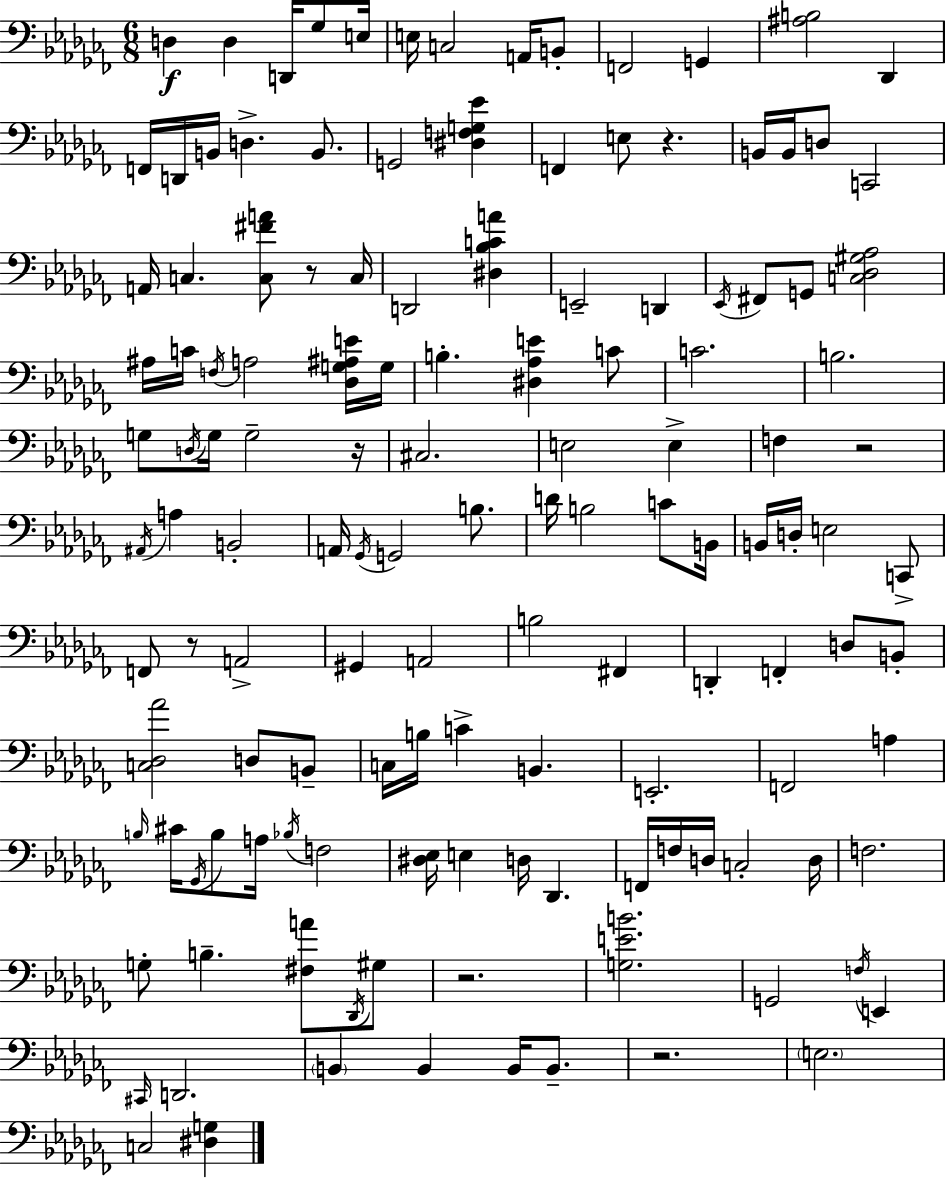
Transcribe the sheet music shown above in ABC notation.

X:1
T:
M:6/8
L:1/8
K:Abm clef=bass
!f!=D,2 =D,2 =D,,/2 G, =E,/2 | =E,/2 =C,4 =A,,/2 .=B,, | =F,,4 =G,,2 | [^A,=B,]4 D,,2 |
=F,,/2 =D,,/2 =B,,/2 !accent!=D,3 =B,,3/2 | =G,,4 [^D,=F,=G,E]2 | =F,,2 =E, z3 | =B,,/2 =B,,/2 =D, =C,,4 |
=A,,/2 =C,3 [=C,^F=A] z =C,/2 | =D,,4 [^D,B,=C=A]2 | !tenuto!=E,,4 =D,,2 | {/E,,/2} ^F,, =G,, [=C,D,^G,A,]4 |
^A,/2 =C/2 {/=F,/2} =A,4 [D,=G,^A,=E]/2 =G,/2 | .=B,3 [^D,A,=E]2 =C | =C6 | =B,6 |
=G, {/=D,/2} =G,/2 !tenuto!=G,4 z/2 | ^C,6 | =E,4 !accent!=E,2 | =F,2 z4 |
{/^A,,/2} =A,2 .=B,,4 | =A,,/2 {/G,,/2} =G,,4 =B,3/2 | =D/2 =B,4 =C =B,,/2 | =B,,/2 .=D,/2 =E,4 !accent!=C,, |
=F,, z !accent!=A,,4 | ^G,,2 =A,,4 | =B,4 ^F,,2 | .=D,,2 .=F,,2 =D, .=B,, |
[=C,D,A]4 =D, !tenuto!=B,, | =C,/2 =B,/2 !accent!=C2 =B,,3 | .=E,,6 | =F,,4 =A,2 |
{=B,/2} ^C/2 {/G,,/2} =B, =A,/2 {/_B,/2} =F,4 | [^D,E,]/2 =E,2 =D,/2 _D,,3 | =F,,/2 =F,/2 =D,/2 .=C,4 =D,/2 | =F,6 |
.=G, !tenuto!=B,3 [^F,=A] {/D,,/2} ^G, | z6 | [=G,=E=B]6 | =G,,4 {/=F,/2} =E,,2 |
{^C,,/2} =D,,6 | =B,,2 =B,,2 =B,,/2 !tenuto!=B,,3/2 | z6 | =E,6 |
=C,4 [^D,=G,]2 |]